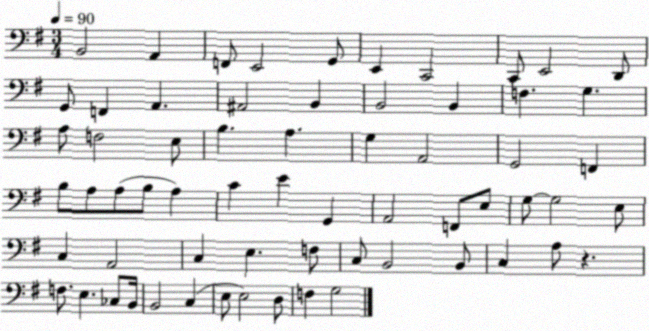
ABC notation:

X:1
T:
M:3/4
L:1/8
Q:1/4=90
K:G clef=bass
B,,4 A,,2 | =F,, E,,4 G,, | E,,2 C,,4 | C,, E,,4 D,, |
G,, =F,,2 A,,3 | ^A,,4 B,,2 | B,,4 B,,2 | =F,3 G,3 |
A, =F,4 E, | B,3 A,3 | G,2 A,,4 | G,,4 =F,,2 |
B, A, (A, B, A,2) | C2 E2 G,,2 | A,,4 =F,, E, | G,- G,4 E, |
C,2 A,,4 | C,2 E,3 =F, | C, B,,4 B,, | C,2 A, z3 |
=F,3/2 E,3 _C, B,,/2 | B,,4 (C,2 | E, E,4) D, | =F,2 G,4 |]